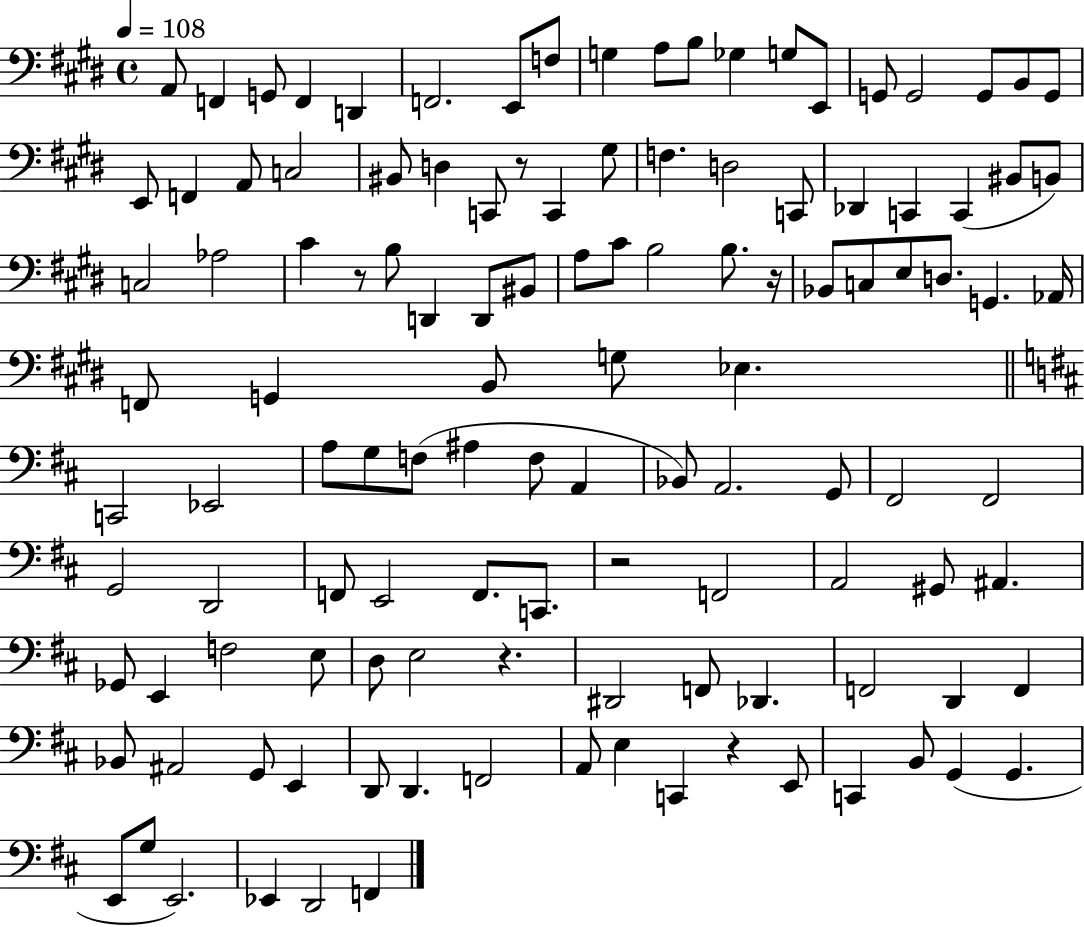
A2/e F2/q G2/e F2/q D2/q F2/h. E2/e F3/e G3/q A3/e B3/e Gb3/q G3/e E2/e G2/e G2/h G2/e B2/e G2/e E2/e F2/q A2/e C3/h B#2/e D3/q C2/e R/e C2/q G#3/e F3/q. D3/h C2/e Db2/q C2/q C2/q B#2/e B2/e C3/h Ab3/h C#4/q R/e B3/e D2/q D2/e B#2/e A3/e C#4/e B3/h B3/e. R/s Bb2/e C3/e E3/e D3/e. G2/q. Ab2/s F2/e G2/q B2/e G3/e Eb3/q. C2/h Eb2/h A3/e G3/e F3/e A#3/q F3/e A2/q Bb2/e A2/h. G2/e F#2/h F#2/h G2/h D2/h F2/e E2/h F2/e. C2/e. R/h F2/h A2/h G#2/e A#2/q. Gb2/e E2/q F3/h E3/e D3/e E3/h R/q. D#2/h F2/e Db2/q. F2/h D2/q F2/q Bb2/e A#2/h G2/e E2/q D2/e D2/q. F2/h A2/e E3/q C2/q R/q E2/e C2/q B2/e G2/q G2/q. E2/e G3/e E2/h. Eb2/q D2/h F2/q